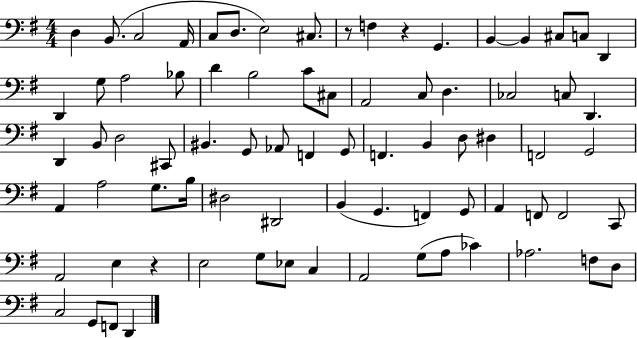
X:1
T:
M:4/4
L:1/8
K:G clef=bass
D,2 (B,,3/2 C,4 A,,/2 | C, D,3/2 E,4) ^C,3/2 | z =F,2 z2 G,,3 | B,,2- B,,2 ^C, =C, D,,2 |
D,,2 G, A,4 _B, | D2 B,4 C ^C, | A,,4 C, D,3 | _C,4 =C, D,,3 |
D,,2 B,, D,4 ^C,, | ^B,,3 G,, _A,, =F,,2 G,, | =F,,3 B,,2 D, ^D,2 | =F,,4 G,,4 |
A,,2 A,4 G,3/2 B,/2 | ^D,4 ^D,,4 | (B,,2 G,,3 =F,,2) G,, | A,,2 =F,, =F,,4 C,, |
A,,4 E,2 z2 | E,4 G, _E, C,2 | A,,4 (G, A, _C2) | _A,6 =F, D, |
C,4 G,, =F,, D,,2 |]